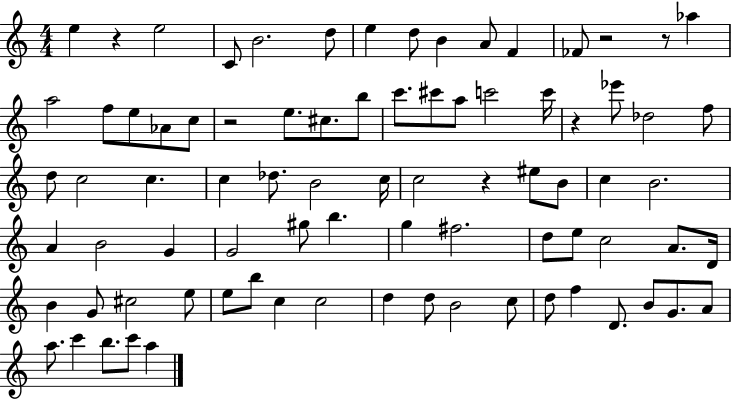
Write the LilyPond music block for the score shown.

{
  \clef treble
  \numericTimeSignature
  \time 4/4
  \key c \major
  e''4 r4 e''2 | c'8 b'2. d''8 | e''4 d''8 b'4 a'8 f'4 | fes'8 r2 r8 aes''4 | \break a''2 f''8 e''8 aes'8 c''8 | r2 e''8. cis''8. b''8 | c'''8. cis'''8 a''8 c'''2 c'''16 | r4 ees'''8 des''2 f''8 | \break d''8 c''2 c''4. | c''4 des''8. b'2 c''16 | c''2 r4 eis''8 b'8 | c''4 b'2. | \break a'4 b'2 g'4 | g'2 gis''8 b''4. | g''4 fis''2. | d''8 e''8 c''2 a'8. d'16 | \break b'4 g'8 cis''2 e''8 | e''8 b''8 c''4 c''2 | d''4 d''8 b'2 c''8 | d''8 f''4 d'8. b'8 g'8. a'8 | \break a''8. c'''4 b''8. c'''8 a''4 | \bar "|."
}